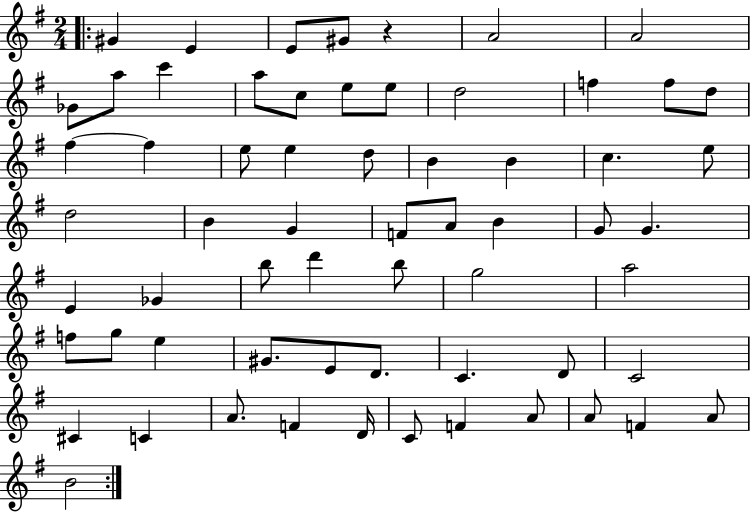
G#4/q E4/q E4/e G#4/e R/q A4/h A4/h Gb4/e A5/e C6/q A5/e C5/e E5/e E5/e D5/h F5/q F5/e D5/e F#5/q F#5/q E5/e E5/q D5/e B4/q B4/q C5/q. E5/e D5/h B4/q G4/q F4/e A4/e B4/q G4/e G4/q. E4/q Gb4/q B5/e D6/q B5/e G5/h A5/h F5/e G5/e E5/q G#4/e. E4/e D4/e. C4/q. D4/e C4/h C#4/q C4/q A4/e. F4/q D4/s C4/e F4/q A4/e A4/e F4/q A4/e B4/h